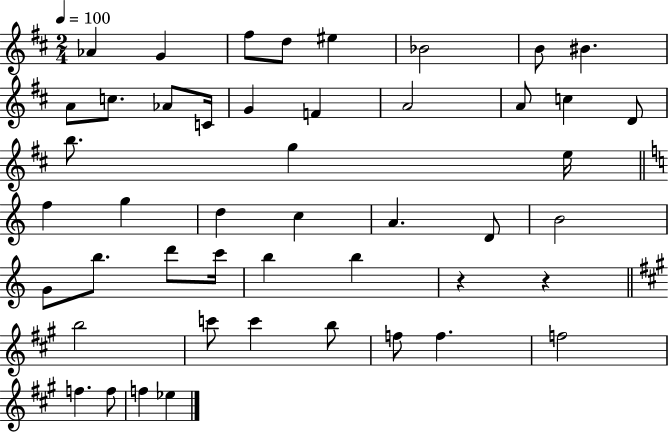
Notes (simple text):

Ab4/q G4/q F#5/e D5/e E#5/q Bb4/h B4/e B#4/q. A4/e C5/e. Ab4/e C4/s G4/q F4/q A4/h A4/e C5/q D4/e B5/e. G5/q E5/s F5/q G5/q D5/q C5/q A4/q. D4/e B4/h G4/e B5/e. D6/e C6/s B5/q B5/q R/q R/q B5/h C6/e C6/q B5/e F5/e F5/q. F5/h F5/q. F5/e F5/q Eb5/q